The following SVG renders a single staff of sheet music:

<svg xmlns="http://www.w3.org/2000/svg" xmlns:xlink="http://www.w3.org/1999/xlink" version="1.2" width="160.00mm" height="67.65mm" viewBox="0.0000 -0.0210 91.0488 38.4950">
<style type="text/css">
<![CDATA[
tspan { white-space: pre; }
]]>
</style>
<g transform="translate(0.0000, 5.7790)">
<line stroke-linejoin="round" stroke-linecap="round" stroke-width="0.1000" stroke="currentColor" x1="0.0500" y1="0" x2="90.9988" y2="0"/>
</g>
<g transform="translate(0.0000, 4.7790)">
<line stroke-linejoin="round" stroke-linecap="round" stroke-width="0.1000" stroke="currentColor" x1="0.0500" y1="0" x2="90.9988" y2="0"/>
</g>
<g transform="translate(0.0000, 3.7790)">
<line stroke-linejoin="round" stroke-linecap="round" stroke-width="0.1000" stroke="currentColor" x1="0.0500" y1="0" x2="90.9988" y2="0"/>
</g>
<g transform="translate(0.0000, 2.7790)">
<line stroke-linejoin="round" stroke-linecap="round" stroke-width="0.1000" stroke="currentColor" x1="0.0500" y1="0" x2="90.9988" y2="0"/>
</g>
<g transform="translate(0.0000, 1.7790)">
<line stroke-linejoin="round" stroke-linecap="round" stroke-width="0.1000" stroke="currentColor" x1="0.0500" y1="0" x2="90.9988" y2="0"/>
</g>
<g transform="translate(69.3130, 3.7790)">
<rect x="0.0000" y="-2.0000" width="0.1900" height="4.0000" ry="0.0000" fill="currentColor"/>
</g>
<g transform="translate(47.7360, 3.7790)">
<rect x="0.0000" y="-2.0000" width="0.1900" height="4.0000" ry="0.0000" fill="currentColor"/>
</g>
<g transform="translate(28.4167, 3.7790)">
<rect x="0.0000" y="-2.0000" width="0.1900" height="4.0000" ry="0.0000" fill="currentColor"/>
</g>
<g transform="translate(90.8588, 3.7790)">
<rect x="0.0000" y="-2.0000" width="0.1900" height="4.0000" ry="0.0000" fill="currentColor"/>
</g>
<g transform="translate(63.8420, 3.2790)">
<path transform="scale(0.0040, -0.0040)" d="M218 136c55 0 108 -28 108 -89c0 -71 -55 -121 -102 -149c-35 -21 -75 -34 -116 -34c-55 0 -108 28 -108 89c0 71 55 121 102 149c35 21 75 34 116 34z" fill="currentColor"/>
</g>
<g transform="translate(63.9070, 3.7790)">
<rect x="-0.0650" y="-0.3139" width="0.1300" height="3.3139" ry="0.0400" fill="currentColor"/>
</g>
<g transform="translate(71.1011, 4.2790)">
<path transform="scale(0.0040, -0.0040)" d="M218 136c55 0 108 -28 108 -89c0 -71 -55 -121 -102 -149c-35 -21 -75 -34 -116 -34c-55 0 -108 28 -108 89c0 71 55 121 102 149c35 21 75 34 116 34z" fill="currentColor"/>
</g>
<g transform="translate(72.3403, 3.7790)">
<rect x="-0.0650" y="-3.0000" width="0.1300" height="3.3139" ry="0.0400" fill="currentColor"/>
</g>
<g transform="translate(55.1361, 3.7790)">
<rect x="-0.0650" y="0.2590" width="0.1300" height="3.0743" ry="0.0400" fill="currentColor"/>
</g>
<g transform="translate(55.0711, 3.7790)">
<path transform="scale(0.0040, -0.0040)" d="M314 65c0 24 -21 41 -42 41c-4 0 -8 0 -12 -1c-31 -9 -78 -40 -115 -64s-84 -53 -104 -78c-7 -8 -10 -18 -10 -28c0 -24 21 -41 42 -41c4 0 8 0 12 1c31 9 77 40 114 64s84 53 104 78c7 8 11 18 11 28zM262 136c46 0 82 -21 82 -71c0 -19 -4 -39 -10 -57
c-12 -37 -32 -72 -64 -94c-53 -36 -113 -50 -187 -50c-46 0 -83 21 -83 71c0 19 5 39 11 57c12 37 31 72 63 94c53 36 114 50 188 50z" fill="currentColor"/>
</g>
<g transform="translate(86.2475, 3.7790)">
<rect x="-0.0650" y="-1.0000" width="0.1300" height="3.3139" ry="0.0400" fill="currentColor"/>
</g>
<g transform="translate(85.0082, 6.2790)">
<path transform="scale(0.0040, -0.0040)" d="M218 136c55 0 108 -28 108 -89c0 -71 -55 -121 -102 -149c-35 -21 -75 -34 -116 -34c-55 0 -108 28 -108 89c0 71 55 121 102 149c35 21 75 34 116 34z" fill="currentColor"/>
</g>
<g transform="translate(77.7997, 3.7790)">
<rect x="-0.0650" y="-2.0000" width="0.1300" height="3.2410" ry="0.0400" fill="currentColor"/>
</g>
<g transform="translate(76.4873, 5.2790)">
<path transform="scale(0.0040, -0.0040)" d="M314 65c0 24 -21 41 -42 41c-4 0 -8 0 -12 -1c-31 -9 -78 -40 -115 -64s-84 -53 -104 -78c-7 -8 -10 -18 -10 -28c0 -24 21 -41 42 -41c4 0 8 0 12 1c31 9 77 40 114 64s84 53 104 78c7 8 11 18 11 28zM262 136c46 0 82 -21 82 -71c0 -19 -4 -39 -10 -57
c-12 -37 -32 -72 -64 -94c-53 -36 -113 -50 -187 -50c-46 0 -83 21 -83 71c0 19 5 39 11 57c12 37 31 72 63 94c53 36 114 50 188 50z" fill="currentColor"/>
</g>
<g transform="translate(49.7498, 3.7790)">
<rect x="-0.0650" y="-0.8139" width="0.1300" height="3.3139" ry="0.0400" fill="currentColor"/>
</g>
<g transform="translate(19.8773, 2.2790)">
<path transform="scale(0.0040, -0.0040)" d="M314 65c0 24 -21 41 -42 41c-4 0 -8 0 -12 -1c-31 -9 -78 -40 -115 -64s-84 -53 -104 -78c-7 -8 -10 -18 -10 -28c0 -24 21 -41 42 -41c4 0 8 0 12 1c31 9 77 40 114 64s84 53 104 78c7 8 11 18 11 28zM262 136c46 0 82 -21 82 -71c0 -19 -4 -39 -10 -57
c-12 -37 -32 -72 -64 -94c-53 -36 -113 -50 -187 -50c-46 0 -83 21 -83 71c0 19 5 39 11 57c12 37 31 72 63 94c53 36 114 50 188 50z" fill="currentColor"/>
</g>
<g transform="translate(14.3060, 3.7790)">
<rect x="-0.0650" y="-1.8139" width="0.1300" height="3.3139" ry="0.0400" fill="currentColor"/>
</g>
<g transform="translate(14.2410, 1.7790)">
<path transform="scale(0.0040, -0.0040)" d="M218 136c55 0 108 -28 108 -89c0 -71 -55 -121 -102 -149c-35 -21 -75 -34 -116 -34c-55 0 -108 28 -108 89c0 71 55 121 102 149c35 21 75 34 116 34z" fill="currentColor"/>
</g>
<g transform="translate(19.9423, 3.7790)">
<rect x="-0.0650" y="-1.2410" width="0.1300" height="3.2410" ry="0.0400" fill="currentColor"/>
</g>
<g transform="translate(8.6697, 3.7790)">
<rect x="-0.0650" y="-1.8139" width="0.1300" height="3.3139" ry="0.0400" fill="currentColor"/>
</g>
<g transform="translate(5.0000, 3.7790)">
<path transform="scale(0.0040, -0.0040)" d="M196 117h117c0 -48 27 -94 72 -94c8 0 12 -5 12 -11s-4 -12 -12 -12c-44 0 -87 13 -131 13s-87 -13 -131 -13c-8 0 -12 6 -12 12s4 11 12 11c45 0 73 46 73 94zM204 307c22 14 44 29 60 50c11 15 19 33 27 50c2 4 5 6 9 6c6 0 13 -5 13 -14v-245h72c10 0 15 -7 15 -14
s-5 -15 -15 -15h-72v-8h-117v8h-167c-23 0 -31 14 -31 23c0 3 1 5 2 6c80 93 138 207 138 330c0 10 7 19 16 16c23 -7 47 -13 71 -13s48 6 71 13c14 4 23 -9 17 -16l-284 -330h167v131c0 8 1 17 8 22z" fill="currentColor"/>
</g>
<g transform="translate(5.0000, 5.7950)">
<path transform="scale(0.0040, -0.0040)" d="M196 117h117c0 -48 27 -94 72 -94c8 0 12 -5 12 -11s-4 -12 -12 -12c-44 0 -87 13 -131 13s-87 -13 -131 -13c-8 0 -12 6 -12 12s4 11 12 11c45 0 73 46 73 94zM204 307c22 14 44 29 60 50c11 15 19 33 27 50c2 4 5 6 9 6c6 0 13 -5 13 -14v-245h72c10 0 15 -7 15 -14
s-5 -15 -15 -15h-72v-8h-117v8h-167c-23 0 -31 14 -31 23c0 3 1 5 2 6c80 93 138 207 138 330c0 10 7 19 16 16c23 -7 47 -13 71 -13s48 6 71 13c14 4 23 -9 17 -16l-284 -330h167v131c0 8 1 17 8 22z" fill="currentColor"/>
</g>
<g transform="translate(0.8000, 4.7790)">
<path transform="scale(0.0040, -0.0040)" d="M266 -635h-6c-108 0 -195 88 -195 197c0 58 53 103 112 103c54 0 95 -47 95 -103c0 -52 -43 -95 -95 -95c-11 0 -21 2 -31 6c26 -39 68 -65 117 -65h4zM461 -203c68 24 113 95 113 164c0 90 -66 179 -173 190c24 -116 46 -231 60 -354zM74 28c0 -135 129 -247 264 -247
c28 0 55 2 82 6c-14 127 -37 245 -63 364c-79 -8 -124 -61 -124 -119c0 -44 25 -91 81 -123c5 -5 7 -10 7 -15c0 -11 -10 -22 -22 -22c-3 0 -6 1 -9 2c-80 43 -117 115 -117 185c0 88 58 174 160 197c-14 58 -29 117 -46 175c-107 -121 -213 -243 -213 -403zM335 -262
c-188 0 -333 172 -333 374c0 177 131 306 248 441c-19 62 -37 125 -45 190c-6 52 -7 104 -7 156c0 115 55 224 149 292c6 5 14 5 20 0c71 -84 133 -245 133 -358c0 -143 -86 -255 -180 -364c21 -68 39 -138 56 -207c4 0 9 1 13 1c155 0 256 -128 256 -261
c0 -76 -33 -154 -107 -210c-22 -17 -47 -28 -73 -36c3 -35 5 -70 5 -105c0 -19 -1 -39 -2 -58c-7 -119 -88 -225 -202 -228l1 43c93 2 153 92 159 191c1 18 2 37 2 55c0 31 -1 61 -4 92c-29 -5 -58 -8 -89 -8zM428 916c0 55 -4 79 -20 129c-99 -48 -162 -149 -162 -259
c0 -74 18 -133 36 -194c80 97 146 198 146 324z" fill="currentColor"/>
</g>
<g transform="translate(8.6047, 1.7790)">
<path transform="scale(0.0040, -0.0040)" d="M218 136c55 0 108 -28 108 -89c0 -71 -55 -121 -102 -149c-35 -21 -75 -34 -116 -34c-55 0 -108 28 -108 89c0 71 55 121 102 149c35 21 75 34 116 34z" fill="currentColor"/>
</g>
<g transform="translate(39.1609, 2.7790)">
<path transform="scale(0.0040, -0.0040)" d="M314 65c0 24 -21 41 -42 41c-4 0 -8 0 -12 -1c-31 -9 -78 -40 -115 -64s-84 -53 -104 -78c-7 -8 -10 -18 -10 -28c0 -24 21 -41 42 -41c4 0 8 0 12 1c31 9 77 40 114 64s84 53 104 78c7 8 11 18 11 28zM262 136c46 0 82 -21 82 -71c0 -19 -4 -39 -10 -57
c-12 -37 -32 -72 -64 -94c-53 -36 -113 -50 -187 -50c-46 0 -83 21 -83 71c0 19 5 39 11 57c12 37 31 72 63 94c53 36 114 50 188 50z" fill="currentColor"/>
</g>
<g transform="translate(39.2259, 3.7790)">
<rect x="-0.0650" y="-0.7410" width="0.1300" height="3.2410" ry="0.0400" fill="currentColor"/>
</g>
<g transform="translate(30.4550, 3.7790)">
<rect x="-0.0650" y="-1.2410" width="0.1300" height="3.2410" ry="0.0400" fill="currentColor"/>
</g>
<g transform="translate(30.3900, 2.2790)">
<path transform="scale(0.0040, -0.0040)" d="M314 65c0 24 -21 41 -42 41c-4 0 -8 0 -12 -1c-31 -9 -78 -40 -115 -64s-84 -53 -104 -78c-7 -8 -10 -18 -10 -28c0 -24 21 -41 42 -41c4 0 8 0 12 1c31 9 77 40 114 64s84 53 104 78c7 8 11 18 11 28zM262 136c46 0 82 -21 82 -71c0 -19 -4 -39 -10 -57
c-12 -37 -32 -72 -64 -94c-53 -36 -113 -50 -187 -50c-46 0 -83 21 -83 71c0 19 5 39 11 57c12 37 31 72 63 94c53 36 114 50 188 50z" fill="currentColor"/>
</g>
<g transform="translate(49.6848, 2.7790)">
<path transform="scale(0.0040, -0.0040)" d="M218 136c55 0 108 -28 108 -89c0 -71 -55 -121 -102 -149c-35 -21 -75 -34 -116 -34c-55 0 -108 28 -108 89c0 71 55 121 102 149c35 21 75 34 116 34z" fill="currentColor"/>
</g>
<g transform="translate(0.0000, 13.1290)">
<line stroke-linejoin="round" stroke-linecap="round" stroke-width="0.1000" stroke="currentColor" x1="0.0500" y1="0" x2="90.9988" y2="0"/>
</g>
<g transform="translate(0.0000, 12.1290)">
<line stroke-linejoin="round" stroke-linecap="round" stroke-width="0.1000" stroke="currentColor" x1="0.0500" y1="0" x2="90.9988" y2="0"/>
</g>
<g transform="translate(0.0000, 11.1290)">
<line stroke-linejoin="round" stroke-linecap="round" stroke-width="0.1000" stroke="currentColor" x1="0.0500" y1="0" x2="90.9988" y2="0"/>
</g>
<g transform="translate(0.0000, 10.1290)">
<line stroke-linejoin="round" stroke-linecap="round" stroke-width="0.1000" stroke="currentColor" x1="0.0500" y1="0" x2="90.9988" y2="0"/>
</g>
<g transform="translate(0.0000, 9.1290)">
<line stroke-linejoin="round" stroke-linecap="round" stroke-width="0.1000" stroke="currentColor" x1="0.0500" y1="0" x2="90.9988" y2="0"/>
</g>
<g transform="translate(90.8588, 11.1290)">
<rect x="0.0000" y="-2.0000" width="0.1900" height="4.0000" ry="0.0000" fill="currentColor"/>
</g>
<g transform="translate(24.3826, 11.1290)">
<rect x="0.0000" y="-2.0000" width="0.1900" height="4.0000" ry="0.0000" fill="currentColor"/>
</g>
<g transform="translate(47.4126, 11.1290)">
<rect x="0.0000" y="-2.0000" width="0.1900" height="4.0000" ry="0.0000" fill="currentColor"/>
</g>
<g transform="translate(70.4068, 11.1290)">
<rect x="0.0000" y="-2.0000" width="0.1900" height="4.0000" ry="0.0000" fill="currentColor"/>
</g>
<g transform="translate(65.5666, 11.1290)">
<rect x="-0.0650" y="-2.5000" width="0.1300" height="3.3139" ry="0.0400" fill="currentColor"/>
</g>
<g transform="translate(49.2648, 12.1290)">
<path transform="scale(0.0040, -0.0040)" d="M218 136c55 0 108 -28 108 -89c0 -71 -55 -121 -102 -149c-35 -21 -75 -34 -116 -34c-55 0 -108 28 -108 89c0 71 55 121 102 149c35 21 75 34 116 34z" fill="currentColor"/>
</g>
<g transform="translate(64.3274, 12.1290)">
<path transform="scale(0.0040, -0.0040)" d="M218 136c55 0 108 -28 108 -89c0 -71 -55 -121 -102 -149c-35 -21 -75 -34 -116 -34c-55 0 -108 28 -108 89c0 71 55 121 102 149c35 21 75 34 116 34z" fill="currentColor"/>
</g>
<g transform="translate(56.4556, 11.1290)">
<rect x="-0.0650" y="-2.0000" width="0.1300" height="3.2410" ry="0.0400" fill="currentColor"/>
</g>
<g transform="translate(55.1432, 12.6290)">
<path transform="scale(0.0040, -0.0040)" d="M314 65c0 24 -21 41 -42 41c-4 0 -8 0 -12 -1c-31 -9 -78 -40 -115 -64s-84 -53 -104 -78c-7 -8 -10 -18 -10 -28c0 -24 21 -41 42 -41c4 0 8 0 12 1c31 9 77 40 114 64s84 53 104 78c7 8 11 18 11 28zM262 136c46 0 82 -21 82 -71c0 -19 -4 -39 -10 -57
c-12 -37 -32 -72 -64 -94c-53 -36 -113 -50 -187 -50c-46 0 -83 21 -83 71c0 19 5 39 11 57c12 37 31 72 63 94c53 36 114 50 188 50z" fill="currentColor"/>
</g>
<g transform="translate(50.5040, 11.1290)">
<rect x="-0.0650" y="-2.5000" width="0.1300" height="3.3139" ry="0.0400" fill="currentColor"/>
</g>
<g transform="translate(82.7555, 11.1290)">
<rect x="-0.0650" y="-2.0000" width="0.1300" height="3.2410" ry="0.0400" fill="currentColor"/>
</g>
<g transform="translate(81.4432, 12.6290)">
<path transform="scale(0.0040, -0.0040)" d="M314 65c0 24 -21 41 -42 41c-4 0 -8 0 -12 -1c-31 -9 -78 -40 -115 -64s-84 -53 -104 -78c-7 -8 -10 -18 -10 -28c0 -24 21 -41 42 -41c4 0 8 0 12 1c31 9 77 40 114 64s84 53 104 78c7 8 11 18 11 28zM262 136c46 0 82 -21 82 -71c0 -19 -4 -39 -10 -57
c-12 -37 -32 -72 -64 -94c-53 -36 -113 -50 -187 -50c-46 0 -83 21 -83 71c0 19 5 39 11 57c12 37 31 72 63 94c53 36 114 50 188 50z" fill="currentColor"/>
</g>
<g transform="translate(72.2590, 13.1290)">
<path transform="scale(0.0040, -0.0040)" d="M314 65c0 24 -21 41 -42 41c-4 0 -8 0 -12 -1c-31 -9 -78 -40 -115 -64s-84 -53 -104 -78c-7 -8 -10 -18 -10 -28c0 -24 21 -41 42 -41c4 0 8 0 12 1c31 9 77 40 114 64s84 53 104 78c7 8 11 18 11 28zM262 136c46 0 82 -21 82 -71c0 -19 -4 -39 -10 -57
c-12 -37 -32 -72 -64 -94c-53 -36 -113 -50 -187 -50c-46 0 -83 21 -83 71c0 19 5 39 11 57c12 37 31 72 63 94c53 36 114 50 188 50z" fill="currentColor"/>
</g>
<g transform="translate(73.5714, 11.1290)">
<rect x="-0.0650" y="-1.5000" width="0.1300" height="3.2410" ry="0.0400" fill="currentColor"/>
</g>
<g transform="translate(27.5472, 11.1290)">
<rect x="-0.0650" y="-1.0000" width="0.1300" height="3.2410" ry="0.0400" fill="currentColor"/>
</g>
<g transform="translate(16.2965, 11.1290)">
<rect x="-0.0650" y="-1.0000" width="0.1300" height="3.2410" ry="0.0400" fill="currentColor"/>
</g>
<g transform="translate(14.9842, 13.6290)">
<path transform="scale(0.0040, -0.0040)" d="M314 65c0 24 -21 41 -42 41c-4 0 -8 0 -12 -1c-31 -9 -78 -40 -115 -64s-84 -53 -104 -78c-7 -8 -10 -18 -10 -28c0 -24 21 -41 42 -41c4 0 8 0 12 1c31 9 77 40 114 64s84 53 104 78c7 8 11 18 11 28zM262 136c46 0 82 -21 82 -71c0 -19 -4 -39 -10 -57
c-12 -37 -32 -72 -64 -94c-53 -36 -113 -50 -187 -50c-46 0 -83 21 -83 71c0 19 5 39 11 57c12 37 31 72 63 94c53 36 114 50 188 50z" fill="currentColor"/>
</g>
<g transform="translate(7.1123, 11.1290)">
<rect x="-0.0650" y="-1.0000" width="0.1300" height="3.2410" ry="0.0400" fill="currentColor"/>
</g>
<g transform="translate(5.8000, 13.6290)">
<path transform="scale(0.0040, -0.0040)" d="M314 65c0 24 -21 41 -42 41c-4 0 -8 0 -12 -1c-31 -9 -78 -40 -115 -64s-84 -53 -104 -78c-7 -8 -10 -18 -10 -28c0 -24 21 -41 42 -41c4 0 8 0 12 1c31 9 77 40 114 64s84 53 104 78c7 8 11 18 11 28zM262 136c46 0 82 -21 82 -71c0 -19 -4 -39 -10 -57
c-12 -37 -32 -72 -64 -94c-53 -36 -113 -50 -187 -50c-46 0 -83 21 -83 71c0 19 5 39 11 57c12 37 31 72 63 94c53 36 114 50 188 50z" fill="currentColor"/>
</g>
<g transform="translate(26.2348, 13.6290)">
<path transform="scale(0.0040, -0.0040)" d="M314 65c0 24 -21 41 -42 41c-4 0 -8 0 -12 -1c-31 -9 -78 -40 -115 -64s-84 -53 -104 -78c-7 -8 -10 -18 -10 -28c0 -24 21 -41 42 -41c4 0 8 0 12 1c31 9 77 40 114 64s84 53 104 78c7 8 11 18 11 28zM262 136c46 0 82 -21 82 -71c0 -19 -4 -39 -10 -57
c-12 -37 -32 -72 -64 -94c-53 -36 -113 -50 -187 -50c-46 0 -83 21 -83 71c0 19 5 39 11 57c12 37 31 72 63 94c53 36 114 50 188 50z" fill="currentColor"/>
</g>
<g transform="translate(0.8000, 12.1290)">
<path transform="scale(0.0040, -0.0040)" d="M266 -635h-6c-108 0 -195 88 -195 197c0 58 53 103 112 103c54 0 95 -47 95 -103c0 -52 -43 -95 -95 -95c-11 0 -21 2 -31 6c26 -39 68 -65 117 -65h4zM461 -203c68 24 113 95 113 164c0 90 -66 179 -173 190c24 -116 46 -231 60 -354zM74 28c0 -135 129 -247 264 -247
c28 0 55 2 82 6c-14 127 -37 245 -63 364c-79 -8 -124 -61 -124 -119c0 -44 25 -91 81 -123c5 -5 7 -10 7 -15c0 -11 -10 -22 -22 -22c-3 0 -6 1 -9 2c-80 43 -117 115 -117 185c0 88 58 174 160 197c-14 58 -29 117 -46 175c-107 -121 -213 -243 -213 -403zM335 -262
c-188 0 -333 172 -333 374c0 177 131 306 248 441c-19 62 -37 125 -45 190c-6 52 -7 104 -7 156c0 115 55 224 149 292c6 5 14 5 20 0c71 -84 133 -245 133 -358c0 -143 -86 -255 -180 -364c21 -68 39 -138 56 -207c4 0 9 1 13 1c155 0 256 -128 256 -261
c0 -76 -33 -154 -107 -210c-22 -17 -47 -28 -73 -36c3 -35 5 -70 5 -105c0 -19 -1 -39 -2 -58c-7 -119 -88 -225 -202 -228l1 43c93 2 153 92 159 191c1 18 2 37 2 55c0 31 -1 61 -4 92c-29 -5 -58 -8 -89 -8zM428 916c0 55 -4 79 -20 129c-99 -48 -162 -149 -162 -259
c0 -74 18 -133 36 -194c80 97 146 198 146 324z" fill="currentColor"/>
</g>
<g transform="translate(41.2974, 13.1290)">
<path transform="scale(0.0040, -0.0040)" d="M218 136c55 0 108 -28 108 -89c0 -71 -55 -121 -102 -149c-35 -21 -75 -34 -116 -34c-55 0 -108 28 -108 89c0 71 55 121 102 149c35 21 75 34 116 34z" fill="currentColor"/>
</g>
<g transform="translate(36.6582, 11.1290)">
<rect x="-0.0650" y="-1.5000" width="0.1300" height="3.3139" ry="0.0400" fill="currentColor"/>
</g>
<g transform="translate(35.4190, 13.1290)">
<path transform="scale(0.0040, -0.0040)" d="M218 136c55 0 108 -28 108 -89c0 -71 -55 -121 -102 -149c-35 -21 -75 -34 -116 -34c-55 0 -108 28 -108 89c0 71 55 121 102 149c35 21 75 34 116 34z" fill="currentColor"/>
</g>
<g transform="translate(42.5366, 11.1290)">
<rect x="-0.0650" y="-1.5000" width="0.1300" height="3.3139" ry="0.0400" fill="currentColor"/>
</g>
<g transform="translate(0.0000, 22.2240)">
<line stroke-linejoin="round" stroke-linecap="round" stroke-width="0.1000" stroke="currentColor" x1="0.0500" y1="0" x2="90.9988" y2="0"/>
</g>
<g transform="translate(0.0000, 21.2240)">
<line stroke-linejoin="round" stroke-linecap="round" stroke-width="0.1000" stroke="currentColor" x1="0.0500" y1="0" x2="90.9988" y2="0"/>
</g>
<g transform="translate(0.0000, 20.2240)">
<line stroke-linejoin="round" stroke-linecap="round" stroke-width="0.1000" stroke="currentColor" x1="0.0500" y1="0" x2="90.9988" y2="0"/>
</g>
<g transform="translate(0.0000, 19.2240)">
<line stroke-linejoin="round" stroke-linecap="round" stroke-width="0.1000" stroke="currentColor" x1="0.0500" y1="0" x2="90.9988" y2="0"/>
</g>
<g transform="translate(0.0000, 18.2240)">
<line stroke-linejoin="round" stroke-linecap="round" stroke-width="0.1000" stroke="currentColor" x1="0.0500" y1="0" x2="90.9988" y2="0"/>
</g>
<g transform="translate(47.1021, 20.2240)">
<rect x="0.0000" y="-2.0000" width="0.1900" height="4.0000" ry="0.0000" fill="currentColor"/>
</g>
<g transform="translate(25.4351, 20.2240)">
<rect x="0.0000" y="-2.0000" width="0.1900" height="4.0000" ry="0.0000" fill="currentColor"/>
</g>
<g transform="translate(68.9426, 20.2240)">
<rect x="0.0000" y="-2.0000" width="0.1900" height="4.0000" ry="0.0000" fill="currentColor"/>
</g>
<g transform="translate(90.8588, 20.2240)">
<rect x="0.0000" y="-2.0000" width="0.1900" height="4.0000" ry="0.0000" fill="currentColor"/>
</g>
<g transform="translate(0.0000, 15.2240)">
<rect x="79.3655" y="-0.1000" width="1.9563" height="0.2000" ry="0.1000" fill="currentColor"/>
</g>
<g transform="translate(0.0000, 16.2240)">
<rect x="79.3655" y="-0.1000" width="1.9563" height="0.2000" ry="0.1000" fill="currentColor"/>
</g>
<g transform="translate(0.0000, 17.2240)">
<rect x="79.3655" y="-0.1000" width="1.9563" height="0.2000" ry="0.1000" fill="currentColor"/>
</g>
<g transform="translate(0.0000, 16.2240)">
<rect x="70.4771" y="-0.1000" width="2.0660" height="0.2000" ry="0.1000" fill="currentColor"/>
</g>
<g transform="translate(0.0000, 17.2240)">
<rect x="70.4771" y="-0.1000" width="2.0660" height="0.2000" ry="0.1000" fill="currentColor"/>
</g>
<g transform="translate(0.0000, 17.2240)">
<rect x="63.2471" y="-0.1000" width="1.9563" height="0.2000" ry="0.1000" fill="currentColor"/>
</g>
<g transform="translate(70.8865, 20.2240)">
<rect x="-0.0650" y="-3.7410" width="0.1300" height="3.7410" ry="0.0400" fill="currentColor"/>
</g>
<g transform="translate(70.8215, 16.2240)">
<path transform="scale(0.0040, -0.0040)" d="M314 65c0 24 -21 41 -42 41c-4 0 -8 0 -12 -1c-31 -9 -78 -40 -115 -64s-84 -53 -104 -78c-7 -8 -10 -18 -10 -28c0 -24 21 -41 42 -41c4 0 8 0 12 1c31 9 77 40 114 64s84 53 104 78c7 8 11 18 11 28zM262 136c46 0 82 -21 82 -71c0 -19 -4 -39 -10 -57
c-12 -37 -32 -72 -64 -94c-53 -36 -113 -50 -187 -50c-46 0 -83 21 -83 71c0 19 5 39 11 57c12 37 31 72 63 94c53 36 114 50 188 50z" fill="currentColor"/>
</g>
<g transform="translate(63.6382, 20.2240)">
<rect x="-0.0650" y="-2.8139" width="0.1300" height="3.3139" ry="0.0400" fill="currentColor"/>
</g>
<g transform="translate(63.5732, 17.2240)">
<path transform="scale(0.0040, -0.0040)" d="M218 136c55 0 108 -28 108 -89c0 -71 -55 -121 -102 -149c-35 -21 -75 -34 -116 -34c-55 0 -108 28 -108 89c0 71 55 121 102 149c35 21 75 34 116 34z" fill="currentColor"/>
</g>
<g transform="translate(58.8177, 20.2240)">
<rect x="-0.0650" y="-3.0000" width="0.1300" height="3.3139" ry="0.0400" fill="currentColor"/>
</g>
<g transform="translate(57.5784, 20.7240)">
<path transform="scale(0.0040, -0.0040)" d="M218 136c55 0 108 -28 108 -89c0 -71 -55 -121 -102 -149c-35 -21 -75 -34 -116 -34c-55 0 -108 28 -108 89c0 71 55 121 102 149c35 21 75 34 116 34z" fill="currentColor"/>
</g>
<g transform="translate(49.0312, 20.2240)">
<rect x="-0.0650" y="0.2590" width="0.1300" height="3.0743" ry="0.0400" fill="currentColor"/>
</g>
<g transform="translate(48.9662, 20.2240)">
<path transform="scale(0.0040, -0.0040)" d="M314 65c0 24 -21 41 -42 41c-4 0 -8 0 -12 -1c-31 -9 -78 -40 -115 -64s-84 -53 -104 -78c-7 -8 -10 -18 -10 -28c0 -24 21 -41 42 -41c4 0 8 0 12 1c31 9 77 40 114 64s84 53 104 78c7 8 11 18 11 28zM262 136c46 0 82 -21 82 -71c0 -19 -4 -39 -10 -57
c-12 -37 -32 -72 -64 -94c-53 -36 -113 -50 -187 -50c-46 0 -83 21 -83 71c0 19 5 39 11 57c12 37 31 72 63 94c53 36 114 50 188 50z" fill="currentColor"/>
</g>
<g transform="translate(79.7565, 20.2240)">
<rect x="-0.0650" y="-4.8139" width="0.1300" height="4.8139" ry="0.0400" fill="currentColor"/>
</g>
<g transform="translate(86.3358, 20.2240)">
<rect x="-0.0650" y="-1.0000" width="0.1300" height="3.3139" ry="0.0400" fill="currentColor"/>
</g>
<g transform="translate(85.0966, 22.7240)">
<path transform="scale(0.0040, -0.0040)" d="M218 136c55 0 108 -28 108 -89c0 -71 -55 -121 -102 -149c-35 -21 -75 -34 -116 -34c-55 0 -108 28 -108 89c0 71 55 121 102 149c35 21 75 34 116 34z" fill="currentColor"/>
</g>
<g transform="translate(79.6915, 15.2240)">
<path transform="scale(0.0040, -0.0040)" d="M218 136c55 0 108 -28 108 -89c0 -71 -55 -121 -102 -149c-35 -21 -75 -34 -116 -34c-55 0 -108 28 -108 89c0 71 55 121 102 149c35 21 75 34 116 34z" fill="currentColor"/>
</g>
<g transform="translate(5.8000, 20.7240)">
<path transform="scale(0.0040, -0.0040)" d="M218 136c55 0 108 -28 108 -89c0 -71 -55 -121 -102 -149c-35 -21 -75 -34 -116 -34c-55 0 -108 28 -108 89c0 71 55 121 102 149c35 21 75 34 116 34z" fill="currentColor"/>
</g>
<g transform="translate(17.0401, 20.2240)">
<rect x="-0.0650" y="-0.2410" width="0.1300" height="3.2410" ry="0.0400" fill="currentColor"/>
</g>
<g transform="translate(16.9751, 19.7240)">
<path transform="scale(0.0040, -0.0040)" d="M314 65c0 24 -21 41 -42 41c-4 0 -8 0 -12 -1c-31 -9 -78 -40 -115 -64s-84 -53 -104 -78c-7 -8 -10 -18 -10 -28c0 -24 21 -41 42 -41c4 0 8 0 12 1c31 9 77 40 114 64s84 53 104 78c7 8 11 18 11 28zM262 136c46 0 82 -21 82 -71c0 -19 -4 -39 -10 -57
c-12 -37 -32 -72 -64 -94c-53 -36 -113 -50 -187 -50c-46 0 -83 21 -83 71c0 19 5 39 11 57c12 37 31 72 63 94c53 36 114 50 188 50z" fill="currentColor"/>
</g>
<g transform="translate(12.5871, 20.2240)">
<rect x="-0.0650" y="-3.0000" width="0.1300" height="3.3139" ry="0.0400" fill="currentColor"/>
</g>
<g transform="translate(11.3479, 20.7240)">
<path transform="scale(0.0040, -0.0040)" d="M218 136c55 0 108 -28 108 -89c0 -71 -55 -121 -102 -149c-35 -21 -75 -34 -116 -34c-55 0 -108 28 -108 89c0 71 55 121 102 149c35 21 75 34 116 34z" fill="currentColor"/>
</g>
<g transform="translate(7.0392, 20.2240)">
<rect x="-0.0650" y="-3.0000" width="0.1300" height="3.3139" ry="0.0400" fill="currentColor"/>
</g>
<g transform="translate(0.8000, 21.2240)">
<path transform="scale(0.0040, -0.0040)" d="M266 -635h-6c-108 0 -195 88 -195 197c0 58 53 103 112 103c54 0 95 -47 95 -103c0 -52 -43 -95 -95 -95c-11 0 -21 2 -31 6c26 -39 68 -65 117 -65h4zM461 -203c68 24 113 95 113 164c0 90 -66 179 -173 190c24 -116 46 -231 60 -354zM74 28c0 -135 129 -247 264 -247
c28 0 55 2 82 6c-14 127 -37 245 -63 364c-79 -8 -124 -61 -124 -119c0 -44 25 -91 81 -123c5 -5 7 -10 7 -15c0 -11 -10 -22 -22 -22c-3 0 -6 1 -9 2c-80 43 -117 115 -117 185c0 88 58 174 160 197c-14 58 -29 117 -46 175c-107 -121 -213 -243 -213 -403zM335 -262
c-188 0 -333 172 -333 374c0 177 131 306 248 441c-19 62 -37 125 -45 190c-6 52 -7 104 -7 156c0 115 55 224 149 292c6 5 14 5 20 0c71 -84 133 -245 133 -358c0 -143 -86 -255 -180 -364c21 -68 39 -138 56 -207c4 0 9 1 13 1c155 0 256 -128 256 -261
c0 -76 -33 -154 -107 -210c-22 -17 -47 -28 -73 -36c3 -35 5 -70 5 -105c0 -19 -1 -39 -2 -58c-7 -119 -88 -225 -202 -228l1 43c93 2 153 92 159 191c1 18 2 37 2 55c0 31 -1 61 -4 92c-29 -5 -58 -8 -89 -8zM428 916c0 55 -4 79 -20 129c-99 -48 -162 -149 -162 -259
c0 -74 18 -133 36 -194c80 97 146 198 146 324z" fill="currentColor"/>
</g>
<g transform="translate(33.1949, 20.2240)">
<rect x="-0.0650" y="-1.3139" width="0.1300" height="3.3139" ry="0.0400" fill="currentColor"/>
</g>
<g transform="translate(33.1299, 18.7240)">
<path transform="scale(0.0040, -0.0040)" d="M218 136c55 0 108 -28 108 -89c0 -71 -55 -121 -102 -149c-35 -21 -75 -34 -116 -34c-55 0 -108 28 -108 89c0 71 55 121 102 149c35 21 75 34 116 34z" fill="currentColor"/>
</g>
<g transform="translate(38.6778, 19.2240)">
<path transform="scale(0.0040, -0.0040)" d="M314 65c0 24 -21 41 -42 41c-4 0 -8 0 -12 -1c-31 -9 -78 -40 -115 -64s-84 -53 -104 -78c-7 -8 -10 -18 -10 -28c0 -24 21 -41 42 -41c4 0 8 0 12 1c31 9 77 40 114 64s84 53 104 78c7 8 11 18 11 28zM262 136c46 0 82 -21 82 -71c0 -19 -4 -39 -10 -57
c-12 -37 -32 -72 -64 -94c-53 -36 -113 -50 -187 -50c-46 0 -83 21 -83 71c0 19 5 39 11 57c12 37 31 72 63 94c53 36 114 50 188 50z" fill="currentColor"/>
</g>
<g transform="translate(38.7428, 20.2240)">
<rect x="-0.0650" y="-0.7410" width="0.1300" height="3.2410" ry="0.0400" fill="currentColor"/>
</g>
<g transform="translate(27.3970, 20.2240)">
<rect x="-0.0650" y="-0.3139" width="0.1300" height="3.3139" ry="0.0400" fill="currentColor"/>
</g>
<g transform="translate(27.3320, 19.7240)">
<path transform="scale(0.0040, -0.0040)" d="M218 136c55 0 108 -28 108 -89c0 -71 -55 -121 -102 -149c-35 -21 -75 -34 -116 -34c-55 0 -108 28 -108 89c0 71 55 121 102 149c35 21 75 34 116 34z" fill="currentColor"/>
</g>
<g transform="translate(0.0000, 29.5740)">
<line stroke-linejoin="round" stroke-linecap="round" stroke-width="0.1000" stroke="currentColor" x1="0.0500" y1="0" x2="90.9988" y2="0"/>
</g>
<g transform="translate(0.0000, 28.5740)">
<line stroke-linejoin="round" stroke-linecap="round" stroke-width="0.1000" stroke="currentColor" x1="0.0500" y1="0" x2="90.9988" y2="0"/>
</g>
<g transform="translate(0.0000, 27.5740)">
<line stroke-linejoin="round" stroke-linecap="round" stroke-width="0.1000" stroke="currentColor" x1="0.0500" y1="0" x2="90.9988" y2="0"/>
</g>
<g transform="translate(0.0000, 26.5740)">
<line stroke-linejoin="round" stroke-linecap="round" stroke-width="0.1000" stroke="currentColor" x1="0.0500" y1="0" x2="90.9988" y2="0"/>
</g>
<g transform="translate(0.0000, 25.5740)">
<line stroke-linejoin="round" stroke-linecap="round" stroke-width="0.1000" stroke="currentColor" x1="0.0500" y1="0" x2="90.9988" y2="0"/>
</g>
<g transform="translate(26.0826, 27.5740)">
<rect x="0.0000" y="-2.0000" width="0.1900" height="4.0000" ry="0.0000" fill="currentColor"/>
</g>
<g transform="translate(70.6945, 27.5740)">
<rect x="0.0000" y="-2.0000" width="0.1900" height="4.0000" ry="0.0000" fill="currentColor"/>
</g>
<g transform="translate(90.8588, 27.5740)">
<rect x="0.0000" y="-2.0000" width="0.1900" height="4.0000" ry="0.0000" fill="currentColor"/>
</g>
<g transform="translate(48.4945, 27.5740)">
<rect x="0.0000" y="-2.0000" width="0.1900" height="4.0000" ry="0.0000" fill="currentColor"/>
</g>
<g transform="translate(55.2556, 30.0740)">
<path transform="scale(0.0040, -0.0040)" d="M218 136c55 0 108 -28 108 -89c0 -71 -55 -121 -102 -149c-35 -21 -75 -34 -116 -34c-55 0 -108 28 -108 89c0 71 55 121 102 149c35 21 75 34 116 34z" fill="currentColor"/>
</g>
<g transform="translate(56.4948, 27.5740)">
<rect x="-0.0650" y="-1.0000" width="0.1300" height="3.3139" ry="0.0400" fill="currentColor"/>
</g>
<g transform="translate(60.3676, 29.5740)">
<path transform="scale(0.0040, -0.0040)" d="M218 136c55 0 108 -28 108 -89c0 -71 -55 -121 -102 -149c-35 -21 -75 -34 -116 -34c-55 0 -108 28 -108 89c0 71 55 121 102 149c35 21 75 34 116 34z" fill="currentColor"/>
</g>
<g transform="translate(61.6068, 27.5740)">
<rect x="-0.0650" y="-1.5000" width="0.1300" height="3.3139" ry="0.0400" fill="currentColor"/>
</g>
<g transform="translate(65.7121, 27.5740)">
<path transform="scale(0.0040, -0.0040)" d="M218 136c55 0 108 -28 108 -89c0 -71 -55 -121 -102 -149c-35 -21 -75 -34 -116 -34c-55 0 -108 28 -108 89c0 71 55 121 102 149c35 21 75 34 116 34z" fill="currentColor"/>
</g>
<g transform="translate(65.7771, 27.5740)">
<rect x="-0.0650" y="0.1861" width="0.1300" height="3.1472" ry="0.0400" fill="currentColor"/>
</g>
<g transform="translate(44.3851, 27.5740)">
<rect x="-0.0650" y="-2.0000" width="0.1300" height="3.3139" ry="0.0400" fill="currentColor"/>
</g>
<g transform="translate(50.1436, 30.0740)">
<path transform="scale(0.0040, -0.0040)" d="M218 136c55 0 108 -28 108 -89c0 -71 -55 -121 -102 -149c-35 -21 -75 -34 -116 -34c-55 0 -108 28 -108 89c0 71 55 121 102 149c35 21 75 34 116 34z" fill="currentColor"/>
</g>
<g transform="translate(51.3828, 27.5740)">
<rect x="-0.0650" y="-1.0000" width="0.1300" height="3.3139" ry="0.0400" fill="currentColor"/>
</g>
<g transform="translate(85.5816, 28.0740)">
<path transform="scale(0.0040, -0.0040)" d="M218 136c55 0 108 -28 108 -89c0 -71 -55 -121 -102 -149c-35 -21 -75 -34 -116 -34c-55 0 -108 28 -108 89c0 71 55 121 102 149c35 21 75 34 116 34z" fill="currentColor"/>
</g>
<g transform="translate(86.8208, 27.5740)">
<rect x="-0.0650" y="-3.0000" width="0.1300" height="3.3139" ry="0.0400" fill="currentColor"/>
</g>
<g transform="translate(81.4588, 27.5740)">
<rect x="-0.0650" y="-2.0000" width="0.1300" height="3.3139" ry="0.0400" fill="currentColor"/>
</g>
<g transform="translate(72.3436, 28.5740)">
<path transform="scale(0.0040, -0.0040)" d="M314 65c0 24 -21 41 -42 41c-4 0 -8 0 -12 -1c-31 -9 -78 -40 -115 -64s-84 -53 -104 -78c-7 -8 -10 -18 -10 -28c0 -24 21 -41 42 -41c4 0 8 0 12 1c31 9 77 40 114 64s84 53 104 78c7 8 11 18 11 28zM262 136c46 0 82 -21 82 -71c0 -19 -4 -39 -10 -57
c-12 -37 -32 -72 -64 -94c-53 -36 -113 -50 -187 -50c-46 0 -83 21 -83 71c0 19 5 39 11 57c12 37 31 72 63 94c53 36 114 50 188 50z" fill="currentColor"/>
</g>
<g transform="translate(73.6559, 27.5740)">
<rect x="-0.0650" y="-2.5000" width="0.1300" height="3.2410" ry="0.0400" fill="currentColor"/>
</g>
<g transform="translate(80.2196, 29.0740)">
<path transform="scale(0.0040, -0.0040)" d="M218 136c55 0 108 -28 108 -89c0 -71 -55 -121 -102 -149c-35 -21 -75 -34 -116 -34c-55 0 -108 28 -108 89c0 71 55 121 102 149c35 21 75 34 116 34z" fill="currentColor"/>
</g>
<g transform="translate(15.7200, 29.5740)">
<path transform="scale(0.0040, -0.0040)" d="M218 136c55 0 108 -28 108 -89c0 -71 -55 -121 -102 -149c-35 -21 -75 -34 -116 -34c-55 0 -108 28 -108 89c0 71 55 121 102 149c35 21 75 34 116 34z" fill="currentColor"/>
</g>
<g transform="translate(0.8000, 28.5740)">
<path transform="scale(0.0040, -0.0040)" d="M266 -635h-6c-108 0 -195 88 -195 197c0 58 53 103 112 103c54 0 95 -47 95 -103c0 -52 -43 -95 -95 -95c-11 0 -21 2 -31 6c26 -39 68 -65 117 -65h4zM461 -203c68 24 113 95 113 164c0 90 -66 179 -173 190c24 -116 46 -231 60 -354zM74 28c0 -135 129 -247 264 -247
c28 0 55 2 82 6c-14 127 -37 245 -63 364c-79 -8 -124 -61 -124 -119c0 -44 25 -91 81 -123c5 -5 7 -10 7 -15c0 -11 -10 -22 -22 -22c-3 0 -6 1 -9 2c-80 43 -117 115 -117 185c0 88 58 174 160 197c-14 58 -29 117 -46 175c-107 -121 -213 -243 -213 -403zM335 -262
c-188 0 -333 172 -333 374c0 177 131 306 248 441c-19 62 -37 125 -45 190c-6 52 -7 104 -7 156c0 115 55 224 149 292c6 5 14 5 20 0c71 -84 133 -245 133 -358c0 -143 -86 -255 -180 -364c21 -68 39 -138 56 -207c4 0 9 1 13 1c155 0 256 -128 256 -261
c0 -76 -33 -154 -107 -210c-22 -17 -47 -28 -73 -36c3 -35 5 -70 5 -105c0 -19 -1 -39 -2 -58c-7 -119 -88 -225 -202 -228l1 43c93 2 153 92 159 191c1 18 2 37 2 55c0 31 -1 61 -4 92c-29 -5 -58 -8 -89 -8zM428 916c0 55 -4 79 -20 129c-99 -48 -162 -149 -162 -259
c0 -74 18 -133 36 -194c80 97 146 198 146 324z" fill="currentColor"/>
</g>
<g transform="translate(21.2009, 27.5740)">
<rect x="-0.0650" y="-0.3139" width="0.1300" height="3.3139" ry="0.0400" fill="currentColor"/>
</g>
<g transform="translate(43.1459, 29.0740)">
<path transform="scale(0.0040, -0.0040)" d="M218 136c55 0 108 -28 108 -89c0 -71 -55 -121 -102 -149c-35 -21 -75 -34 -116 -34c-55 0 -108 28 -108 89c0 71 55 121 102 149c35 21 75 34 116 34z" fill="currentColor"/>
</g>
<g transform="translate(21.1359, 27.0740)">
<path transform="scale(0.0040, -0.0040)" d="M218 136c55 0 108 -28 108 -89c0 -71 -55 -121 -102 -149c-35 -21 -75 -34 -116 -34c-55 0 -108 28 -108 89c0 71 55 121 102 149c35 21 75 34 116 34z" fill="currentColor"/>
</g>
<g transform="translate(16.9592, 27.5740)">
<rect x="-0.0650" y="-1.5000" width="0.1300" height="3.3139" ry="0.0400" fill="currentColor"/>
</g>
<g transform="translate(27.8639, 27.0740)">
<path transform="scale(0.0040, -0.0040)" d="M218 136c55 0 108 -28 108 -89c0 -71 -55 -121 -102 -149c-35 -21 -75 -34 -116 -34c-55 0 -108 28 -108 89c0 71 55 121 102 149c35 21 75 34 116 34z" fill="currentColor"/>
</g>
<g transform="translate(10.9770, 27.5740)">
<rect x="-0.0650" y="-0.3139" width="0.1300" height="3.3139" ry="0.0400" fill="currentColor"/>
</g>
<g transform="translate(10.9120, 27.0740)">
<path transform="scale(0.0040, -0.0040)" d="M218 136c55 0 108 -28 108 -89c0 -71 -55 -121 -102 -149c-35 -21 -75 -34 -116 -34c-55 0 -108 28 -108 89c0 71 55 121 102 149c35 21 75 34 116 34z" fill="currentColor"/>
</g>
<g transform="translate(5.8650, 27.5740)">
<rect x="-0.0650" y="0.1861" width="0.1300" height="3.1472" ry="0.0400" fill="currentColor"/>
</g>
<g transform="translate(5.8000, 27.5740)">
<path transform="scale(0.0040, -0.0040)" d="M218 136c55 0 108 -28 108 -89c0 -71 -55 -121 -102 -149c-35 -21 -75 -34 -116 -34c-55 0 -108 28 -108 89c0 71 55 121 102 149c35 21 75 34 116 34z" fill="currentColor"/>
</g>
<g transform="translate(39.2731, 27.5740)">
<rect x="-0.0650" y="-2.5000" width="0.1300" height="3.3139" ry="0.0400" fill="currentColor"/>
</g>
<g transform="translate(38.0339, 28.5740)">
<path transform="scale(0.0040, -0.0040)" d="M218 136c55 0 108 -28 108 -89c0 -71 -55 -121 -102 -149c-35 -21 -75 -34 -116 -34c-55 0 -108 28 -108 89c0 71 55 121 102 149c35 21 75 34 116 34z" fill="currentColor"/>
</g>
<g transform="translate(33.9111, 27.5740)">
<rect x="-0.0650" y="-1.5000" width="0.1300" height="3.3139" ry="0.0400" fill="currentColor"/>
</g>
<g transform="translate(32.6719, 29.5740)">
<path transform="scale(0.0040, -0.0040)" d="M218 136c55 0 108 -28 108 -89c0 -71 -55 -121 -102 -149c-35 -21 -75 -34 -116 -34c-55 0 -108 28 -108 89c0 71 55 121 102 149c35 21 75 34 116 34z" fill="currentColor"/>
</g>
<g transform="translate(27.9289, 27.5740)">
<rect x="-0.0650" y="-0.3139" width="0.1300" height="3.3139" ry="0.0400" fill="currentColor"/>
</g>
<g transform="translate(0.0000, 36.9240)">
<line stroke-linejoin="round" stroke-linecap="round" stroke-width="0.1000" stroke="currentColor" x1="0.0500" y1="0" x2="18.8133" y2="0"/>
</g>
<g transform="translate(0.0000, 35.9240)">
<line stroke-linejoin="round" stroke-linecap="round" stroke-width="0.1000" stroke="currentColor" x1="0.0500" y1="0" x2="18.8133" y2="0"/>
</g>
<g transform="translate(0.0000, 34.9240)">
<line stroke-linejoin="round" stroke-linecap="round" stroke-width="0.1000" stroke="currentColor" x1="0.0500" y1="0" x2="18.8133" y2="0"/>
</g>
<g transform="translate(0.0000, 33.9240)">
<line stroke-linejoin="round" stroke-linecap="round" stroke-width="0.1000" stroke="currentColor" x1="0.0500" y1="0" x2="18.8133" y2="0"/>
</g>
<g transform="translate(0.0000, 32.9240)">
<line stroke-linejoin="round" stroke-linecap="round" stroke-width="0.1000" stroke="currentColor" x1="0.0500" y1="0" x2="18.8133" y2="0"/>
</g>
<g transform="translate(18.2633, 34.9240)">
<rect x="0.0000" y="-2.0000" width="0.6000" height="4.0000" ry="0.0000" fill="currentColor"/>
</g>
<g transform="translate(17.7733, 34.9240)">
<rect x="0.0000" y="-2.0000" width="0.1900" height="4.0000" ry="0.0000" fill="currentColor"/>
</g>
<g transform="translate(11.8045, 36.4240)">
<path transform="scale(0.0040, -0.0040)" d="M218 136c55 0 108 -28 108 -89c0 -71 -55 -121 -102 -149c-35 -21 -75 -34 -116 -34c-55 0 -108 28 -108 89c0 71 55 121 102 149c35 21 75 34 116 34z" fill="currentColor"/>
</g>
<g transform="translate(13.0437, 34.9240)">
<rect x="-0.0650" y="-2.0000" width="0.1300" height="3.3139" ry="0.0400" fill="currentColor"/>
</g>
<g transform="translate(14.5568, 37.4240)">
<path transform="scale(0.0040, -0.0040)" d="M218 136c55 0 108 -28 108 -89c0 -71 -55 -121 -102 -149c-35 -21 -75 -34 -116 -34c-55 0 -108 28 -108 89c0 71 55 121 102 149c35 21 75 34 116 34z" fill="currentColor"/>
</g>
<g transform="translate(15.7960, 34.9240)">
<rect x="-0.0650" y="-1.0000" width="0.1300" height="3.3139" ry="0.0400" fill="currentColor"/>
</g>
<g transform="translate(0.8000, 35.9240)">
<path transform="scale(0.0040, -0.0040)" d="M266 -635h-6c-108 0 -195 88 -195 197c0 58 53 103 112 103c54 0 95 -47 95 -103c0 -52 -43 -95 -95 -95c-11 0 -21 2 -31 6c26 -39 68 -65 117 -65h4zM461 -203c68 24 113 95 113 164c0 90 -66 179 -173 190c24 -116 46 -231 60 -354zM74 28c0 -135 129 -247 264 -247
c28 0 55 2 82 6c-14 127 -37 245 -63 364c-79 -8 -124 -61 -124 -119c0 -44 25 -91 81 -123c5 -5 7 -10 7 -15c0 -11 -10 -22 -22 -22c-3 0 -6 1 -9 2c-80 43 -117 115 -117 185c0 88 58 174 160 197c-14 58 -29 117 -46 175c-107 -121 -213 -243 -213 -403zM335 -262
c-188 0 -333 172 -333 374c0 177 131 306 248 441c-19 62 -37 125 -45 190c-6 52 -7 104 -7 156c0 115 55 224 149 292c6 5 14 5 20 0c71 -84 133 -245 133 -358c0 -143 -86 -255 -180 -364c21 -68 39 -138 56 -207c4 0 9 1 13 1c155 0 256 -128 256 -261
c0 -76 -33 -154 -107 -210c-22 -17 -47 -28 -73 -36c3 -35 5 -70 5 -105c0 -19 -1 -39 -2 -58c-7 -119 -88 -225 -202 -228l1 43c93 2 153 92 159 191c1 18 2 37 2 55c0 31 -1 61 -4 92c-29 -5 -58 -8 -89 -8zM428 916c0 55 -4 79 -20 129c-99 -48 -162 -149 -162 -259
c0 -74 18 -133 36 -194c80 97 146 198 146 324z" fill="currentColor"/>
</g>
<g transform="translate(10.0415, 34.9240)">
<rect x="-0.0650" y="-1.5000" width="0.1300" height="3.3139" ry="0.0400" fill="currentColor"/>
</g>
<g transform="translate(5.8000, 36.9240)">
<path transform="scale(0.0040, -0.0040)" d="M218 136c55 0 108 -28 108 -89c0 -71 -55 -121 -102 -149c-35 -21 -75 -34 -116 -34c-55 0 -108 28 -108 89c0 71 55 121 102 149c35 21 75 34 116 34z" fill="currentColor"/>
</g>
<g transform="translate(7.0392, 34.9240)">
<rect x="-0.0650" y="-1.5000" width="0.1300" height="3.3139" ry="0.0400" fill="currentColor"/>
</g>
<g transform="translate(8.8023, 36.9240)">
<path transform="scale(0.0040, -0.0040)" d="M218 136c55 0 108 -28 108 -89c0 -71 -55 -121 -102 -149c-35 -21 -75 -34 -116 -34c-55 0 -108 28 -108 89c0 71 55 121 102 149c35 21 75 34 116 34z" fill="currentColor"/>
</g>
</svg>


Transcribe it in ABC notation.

X:1
T:
M:4/4
L:1/8
K:C
f2 f2 e4 | e4 d4 | d2 B4 c2 | A2 F4 D2 |
D4 D4 | D4 E2 E2 | G2 F4 G2 | E4 F4 |
A2 A2 c4 | c2 e2 d4 | B4 A2 a2 | c'4 e'2 D2 |
B2 c2 E2 c2 | c2 E2 G2 F2 | D2 D2 E2 B2 | G4 F2 A2 |
E2 E2 F2 D2 |]